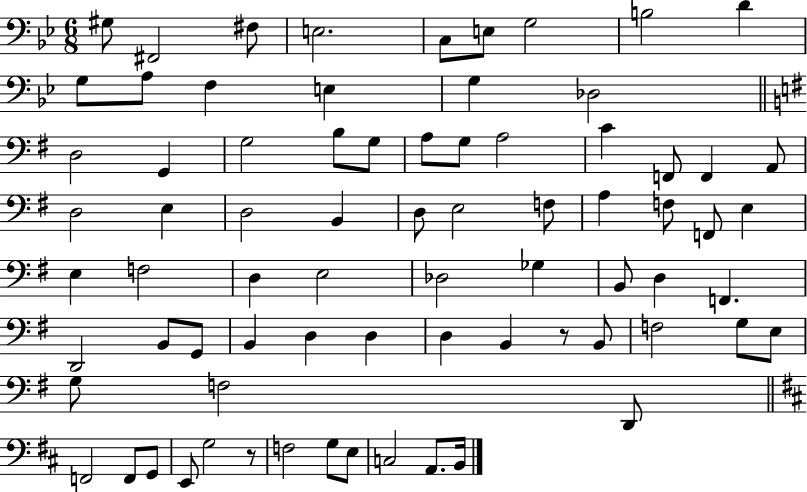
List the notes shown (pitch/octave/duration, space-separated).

G#3/e F#2/h F#3/e E3/h. C3/e E3/e G3/h B3/h D4/q G3/e A3/e F3/q E3/q G3/q Db3/h D3/h G2/q G3/h B3/e G3/e A3/e G3/e A3/h C4/q F2/e F2/q A2/e D3/h E3/q D3/h B2/q D3/e E3/h F3/e A3/q F3/e F2/e E3/q E3/q F3/h D3/q E3/h Db3/h Gb3/q B2/e D3/q F2/q. D2/h B2/e G2/e B2/q D3/q D3/q D3/q B2/q R/e B2/e F3/h G3/e E3/e G3/e F3/h D2/e F2/h F2/e G2/e E2/e G3/h R/e F3/h G3/e E3/e C3/h A2/e. B2/s